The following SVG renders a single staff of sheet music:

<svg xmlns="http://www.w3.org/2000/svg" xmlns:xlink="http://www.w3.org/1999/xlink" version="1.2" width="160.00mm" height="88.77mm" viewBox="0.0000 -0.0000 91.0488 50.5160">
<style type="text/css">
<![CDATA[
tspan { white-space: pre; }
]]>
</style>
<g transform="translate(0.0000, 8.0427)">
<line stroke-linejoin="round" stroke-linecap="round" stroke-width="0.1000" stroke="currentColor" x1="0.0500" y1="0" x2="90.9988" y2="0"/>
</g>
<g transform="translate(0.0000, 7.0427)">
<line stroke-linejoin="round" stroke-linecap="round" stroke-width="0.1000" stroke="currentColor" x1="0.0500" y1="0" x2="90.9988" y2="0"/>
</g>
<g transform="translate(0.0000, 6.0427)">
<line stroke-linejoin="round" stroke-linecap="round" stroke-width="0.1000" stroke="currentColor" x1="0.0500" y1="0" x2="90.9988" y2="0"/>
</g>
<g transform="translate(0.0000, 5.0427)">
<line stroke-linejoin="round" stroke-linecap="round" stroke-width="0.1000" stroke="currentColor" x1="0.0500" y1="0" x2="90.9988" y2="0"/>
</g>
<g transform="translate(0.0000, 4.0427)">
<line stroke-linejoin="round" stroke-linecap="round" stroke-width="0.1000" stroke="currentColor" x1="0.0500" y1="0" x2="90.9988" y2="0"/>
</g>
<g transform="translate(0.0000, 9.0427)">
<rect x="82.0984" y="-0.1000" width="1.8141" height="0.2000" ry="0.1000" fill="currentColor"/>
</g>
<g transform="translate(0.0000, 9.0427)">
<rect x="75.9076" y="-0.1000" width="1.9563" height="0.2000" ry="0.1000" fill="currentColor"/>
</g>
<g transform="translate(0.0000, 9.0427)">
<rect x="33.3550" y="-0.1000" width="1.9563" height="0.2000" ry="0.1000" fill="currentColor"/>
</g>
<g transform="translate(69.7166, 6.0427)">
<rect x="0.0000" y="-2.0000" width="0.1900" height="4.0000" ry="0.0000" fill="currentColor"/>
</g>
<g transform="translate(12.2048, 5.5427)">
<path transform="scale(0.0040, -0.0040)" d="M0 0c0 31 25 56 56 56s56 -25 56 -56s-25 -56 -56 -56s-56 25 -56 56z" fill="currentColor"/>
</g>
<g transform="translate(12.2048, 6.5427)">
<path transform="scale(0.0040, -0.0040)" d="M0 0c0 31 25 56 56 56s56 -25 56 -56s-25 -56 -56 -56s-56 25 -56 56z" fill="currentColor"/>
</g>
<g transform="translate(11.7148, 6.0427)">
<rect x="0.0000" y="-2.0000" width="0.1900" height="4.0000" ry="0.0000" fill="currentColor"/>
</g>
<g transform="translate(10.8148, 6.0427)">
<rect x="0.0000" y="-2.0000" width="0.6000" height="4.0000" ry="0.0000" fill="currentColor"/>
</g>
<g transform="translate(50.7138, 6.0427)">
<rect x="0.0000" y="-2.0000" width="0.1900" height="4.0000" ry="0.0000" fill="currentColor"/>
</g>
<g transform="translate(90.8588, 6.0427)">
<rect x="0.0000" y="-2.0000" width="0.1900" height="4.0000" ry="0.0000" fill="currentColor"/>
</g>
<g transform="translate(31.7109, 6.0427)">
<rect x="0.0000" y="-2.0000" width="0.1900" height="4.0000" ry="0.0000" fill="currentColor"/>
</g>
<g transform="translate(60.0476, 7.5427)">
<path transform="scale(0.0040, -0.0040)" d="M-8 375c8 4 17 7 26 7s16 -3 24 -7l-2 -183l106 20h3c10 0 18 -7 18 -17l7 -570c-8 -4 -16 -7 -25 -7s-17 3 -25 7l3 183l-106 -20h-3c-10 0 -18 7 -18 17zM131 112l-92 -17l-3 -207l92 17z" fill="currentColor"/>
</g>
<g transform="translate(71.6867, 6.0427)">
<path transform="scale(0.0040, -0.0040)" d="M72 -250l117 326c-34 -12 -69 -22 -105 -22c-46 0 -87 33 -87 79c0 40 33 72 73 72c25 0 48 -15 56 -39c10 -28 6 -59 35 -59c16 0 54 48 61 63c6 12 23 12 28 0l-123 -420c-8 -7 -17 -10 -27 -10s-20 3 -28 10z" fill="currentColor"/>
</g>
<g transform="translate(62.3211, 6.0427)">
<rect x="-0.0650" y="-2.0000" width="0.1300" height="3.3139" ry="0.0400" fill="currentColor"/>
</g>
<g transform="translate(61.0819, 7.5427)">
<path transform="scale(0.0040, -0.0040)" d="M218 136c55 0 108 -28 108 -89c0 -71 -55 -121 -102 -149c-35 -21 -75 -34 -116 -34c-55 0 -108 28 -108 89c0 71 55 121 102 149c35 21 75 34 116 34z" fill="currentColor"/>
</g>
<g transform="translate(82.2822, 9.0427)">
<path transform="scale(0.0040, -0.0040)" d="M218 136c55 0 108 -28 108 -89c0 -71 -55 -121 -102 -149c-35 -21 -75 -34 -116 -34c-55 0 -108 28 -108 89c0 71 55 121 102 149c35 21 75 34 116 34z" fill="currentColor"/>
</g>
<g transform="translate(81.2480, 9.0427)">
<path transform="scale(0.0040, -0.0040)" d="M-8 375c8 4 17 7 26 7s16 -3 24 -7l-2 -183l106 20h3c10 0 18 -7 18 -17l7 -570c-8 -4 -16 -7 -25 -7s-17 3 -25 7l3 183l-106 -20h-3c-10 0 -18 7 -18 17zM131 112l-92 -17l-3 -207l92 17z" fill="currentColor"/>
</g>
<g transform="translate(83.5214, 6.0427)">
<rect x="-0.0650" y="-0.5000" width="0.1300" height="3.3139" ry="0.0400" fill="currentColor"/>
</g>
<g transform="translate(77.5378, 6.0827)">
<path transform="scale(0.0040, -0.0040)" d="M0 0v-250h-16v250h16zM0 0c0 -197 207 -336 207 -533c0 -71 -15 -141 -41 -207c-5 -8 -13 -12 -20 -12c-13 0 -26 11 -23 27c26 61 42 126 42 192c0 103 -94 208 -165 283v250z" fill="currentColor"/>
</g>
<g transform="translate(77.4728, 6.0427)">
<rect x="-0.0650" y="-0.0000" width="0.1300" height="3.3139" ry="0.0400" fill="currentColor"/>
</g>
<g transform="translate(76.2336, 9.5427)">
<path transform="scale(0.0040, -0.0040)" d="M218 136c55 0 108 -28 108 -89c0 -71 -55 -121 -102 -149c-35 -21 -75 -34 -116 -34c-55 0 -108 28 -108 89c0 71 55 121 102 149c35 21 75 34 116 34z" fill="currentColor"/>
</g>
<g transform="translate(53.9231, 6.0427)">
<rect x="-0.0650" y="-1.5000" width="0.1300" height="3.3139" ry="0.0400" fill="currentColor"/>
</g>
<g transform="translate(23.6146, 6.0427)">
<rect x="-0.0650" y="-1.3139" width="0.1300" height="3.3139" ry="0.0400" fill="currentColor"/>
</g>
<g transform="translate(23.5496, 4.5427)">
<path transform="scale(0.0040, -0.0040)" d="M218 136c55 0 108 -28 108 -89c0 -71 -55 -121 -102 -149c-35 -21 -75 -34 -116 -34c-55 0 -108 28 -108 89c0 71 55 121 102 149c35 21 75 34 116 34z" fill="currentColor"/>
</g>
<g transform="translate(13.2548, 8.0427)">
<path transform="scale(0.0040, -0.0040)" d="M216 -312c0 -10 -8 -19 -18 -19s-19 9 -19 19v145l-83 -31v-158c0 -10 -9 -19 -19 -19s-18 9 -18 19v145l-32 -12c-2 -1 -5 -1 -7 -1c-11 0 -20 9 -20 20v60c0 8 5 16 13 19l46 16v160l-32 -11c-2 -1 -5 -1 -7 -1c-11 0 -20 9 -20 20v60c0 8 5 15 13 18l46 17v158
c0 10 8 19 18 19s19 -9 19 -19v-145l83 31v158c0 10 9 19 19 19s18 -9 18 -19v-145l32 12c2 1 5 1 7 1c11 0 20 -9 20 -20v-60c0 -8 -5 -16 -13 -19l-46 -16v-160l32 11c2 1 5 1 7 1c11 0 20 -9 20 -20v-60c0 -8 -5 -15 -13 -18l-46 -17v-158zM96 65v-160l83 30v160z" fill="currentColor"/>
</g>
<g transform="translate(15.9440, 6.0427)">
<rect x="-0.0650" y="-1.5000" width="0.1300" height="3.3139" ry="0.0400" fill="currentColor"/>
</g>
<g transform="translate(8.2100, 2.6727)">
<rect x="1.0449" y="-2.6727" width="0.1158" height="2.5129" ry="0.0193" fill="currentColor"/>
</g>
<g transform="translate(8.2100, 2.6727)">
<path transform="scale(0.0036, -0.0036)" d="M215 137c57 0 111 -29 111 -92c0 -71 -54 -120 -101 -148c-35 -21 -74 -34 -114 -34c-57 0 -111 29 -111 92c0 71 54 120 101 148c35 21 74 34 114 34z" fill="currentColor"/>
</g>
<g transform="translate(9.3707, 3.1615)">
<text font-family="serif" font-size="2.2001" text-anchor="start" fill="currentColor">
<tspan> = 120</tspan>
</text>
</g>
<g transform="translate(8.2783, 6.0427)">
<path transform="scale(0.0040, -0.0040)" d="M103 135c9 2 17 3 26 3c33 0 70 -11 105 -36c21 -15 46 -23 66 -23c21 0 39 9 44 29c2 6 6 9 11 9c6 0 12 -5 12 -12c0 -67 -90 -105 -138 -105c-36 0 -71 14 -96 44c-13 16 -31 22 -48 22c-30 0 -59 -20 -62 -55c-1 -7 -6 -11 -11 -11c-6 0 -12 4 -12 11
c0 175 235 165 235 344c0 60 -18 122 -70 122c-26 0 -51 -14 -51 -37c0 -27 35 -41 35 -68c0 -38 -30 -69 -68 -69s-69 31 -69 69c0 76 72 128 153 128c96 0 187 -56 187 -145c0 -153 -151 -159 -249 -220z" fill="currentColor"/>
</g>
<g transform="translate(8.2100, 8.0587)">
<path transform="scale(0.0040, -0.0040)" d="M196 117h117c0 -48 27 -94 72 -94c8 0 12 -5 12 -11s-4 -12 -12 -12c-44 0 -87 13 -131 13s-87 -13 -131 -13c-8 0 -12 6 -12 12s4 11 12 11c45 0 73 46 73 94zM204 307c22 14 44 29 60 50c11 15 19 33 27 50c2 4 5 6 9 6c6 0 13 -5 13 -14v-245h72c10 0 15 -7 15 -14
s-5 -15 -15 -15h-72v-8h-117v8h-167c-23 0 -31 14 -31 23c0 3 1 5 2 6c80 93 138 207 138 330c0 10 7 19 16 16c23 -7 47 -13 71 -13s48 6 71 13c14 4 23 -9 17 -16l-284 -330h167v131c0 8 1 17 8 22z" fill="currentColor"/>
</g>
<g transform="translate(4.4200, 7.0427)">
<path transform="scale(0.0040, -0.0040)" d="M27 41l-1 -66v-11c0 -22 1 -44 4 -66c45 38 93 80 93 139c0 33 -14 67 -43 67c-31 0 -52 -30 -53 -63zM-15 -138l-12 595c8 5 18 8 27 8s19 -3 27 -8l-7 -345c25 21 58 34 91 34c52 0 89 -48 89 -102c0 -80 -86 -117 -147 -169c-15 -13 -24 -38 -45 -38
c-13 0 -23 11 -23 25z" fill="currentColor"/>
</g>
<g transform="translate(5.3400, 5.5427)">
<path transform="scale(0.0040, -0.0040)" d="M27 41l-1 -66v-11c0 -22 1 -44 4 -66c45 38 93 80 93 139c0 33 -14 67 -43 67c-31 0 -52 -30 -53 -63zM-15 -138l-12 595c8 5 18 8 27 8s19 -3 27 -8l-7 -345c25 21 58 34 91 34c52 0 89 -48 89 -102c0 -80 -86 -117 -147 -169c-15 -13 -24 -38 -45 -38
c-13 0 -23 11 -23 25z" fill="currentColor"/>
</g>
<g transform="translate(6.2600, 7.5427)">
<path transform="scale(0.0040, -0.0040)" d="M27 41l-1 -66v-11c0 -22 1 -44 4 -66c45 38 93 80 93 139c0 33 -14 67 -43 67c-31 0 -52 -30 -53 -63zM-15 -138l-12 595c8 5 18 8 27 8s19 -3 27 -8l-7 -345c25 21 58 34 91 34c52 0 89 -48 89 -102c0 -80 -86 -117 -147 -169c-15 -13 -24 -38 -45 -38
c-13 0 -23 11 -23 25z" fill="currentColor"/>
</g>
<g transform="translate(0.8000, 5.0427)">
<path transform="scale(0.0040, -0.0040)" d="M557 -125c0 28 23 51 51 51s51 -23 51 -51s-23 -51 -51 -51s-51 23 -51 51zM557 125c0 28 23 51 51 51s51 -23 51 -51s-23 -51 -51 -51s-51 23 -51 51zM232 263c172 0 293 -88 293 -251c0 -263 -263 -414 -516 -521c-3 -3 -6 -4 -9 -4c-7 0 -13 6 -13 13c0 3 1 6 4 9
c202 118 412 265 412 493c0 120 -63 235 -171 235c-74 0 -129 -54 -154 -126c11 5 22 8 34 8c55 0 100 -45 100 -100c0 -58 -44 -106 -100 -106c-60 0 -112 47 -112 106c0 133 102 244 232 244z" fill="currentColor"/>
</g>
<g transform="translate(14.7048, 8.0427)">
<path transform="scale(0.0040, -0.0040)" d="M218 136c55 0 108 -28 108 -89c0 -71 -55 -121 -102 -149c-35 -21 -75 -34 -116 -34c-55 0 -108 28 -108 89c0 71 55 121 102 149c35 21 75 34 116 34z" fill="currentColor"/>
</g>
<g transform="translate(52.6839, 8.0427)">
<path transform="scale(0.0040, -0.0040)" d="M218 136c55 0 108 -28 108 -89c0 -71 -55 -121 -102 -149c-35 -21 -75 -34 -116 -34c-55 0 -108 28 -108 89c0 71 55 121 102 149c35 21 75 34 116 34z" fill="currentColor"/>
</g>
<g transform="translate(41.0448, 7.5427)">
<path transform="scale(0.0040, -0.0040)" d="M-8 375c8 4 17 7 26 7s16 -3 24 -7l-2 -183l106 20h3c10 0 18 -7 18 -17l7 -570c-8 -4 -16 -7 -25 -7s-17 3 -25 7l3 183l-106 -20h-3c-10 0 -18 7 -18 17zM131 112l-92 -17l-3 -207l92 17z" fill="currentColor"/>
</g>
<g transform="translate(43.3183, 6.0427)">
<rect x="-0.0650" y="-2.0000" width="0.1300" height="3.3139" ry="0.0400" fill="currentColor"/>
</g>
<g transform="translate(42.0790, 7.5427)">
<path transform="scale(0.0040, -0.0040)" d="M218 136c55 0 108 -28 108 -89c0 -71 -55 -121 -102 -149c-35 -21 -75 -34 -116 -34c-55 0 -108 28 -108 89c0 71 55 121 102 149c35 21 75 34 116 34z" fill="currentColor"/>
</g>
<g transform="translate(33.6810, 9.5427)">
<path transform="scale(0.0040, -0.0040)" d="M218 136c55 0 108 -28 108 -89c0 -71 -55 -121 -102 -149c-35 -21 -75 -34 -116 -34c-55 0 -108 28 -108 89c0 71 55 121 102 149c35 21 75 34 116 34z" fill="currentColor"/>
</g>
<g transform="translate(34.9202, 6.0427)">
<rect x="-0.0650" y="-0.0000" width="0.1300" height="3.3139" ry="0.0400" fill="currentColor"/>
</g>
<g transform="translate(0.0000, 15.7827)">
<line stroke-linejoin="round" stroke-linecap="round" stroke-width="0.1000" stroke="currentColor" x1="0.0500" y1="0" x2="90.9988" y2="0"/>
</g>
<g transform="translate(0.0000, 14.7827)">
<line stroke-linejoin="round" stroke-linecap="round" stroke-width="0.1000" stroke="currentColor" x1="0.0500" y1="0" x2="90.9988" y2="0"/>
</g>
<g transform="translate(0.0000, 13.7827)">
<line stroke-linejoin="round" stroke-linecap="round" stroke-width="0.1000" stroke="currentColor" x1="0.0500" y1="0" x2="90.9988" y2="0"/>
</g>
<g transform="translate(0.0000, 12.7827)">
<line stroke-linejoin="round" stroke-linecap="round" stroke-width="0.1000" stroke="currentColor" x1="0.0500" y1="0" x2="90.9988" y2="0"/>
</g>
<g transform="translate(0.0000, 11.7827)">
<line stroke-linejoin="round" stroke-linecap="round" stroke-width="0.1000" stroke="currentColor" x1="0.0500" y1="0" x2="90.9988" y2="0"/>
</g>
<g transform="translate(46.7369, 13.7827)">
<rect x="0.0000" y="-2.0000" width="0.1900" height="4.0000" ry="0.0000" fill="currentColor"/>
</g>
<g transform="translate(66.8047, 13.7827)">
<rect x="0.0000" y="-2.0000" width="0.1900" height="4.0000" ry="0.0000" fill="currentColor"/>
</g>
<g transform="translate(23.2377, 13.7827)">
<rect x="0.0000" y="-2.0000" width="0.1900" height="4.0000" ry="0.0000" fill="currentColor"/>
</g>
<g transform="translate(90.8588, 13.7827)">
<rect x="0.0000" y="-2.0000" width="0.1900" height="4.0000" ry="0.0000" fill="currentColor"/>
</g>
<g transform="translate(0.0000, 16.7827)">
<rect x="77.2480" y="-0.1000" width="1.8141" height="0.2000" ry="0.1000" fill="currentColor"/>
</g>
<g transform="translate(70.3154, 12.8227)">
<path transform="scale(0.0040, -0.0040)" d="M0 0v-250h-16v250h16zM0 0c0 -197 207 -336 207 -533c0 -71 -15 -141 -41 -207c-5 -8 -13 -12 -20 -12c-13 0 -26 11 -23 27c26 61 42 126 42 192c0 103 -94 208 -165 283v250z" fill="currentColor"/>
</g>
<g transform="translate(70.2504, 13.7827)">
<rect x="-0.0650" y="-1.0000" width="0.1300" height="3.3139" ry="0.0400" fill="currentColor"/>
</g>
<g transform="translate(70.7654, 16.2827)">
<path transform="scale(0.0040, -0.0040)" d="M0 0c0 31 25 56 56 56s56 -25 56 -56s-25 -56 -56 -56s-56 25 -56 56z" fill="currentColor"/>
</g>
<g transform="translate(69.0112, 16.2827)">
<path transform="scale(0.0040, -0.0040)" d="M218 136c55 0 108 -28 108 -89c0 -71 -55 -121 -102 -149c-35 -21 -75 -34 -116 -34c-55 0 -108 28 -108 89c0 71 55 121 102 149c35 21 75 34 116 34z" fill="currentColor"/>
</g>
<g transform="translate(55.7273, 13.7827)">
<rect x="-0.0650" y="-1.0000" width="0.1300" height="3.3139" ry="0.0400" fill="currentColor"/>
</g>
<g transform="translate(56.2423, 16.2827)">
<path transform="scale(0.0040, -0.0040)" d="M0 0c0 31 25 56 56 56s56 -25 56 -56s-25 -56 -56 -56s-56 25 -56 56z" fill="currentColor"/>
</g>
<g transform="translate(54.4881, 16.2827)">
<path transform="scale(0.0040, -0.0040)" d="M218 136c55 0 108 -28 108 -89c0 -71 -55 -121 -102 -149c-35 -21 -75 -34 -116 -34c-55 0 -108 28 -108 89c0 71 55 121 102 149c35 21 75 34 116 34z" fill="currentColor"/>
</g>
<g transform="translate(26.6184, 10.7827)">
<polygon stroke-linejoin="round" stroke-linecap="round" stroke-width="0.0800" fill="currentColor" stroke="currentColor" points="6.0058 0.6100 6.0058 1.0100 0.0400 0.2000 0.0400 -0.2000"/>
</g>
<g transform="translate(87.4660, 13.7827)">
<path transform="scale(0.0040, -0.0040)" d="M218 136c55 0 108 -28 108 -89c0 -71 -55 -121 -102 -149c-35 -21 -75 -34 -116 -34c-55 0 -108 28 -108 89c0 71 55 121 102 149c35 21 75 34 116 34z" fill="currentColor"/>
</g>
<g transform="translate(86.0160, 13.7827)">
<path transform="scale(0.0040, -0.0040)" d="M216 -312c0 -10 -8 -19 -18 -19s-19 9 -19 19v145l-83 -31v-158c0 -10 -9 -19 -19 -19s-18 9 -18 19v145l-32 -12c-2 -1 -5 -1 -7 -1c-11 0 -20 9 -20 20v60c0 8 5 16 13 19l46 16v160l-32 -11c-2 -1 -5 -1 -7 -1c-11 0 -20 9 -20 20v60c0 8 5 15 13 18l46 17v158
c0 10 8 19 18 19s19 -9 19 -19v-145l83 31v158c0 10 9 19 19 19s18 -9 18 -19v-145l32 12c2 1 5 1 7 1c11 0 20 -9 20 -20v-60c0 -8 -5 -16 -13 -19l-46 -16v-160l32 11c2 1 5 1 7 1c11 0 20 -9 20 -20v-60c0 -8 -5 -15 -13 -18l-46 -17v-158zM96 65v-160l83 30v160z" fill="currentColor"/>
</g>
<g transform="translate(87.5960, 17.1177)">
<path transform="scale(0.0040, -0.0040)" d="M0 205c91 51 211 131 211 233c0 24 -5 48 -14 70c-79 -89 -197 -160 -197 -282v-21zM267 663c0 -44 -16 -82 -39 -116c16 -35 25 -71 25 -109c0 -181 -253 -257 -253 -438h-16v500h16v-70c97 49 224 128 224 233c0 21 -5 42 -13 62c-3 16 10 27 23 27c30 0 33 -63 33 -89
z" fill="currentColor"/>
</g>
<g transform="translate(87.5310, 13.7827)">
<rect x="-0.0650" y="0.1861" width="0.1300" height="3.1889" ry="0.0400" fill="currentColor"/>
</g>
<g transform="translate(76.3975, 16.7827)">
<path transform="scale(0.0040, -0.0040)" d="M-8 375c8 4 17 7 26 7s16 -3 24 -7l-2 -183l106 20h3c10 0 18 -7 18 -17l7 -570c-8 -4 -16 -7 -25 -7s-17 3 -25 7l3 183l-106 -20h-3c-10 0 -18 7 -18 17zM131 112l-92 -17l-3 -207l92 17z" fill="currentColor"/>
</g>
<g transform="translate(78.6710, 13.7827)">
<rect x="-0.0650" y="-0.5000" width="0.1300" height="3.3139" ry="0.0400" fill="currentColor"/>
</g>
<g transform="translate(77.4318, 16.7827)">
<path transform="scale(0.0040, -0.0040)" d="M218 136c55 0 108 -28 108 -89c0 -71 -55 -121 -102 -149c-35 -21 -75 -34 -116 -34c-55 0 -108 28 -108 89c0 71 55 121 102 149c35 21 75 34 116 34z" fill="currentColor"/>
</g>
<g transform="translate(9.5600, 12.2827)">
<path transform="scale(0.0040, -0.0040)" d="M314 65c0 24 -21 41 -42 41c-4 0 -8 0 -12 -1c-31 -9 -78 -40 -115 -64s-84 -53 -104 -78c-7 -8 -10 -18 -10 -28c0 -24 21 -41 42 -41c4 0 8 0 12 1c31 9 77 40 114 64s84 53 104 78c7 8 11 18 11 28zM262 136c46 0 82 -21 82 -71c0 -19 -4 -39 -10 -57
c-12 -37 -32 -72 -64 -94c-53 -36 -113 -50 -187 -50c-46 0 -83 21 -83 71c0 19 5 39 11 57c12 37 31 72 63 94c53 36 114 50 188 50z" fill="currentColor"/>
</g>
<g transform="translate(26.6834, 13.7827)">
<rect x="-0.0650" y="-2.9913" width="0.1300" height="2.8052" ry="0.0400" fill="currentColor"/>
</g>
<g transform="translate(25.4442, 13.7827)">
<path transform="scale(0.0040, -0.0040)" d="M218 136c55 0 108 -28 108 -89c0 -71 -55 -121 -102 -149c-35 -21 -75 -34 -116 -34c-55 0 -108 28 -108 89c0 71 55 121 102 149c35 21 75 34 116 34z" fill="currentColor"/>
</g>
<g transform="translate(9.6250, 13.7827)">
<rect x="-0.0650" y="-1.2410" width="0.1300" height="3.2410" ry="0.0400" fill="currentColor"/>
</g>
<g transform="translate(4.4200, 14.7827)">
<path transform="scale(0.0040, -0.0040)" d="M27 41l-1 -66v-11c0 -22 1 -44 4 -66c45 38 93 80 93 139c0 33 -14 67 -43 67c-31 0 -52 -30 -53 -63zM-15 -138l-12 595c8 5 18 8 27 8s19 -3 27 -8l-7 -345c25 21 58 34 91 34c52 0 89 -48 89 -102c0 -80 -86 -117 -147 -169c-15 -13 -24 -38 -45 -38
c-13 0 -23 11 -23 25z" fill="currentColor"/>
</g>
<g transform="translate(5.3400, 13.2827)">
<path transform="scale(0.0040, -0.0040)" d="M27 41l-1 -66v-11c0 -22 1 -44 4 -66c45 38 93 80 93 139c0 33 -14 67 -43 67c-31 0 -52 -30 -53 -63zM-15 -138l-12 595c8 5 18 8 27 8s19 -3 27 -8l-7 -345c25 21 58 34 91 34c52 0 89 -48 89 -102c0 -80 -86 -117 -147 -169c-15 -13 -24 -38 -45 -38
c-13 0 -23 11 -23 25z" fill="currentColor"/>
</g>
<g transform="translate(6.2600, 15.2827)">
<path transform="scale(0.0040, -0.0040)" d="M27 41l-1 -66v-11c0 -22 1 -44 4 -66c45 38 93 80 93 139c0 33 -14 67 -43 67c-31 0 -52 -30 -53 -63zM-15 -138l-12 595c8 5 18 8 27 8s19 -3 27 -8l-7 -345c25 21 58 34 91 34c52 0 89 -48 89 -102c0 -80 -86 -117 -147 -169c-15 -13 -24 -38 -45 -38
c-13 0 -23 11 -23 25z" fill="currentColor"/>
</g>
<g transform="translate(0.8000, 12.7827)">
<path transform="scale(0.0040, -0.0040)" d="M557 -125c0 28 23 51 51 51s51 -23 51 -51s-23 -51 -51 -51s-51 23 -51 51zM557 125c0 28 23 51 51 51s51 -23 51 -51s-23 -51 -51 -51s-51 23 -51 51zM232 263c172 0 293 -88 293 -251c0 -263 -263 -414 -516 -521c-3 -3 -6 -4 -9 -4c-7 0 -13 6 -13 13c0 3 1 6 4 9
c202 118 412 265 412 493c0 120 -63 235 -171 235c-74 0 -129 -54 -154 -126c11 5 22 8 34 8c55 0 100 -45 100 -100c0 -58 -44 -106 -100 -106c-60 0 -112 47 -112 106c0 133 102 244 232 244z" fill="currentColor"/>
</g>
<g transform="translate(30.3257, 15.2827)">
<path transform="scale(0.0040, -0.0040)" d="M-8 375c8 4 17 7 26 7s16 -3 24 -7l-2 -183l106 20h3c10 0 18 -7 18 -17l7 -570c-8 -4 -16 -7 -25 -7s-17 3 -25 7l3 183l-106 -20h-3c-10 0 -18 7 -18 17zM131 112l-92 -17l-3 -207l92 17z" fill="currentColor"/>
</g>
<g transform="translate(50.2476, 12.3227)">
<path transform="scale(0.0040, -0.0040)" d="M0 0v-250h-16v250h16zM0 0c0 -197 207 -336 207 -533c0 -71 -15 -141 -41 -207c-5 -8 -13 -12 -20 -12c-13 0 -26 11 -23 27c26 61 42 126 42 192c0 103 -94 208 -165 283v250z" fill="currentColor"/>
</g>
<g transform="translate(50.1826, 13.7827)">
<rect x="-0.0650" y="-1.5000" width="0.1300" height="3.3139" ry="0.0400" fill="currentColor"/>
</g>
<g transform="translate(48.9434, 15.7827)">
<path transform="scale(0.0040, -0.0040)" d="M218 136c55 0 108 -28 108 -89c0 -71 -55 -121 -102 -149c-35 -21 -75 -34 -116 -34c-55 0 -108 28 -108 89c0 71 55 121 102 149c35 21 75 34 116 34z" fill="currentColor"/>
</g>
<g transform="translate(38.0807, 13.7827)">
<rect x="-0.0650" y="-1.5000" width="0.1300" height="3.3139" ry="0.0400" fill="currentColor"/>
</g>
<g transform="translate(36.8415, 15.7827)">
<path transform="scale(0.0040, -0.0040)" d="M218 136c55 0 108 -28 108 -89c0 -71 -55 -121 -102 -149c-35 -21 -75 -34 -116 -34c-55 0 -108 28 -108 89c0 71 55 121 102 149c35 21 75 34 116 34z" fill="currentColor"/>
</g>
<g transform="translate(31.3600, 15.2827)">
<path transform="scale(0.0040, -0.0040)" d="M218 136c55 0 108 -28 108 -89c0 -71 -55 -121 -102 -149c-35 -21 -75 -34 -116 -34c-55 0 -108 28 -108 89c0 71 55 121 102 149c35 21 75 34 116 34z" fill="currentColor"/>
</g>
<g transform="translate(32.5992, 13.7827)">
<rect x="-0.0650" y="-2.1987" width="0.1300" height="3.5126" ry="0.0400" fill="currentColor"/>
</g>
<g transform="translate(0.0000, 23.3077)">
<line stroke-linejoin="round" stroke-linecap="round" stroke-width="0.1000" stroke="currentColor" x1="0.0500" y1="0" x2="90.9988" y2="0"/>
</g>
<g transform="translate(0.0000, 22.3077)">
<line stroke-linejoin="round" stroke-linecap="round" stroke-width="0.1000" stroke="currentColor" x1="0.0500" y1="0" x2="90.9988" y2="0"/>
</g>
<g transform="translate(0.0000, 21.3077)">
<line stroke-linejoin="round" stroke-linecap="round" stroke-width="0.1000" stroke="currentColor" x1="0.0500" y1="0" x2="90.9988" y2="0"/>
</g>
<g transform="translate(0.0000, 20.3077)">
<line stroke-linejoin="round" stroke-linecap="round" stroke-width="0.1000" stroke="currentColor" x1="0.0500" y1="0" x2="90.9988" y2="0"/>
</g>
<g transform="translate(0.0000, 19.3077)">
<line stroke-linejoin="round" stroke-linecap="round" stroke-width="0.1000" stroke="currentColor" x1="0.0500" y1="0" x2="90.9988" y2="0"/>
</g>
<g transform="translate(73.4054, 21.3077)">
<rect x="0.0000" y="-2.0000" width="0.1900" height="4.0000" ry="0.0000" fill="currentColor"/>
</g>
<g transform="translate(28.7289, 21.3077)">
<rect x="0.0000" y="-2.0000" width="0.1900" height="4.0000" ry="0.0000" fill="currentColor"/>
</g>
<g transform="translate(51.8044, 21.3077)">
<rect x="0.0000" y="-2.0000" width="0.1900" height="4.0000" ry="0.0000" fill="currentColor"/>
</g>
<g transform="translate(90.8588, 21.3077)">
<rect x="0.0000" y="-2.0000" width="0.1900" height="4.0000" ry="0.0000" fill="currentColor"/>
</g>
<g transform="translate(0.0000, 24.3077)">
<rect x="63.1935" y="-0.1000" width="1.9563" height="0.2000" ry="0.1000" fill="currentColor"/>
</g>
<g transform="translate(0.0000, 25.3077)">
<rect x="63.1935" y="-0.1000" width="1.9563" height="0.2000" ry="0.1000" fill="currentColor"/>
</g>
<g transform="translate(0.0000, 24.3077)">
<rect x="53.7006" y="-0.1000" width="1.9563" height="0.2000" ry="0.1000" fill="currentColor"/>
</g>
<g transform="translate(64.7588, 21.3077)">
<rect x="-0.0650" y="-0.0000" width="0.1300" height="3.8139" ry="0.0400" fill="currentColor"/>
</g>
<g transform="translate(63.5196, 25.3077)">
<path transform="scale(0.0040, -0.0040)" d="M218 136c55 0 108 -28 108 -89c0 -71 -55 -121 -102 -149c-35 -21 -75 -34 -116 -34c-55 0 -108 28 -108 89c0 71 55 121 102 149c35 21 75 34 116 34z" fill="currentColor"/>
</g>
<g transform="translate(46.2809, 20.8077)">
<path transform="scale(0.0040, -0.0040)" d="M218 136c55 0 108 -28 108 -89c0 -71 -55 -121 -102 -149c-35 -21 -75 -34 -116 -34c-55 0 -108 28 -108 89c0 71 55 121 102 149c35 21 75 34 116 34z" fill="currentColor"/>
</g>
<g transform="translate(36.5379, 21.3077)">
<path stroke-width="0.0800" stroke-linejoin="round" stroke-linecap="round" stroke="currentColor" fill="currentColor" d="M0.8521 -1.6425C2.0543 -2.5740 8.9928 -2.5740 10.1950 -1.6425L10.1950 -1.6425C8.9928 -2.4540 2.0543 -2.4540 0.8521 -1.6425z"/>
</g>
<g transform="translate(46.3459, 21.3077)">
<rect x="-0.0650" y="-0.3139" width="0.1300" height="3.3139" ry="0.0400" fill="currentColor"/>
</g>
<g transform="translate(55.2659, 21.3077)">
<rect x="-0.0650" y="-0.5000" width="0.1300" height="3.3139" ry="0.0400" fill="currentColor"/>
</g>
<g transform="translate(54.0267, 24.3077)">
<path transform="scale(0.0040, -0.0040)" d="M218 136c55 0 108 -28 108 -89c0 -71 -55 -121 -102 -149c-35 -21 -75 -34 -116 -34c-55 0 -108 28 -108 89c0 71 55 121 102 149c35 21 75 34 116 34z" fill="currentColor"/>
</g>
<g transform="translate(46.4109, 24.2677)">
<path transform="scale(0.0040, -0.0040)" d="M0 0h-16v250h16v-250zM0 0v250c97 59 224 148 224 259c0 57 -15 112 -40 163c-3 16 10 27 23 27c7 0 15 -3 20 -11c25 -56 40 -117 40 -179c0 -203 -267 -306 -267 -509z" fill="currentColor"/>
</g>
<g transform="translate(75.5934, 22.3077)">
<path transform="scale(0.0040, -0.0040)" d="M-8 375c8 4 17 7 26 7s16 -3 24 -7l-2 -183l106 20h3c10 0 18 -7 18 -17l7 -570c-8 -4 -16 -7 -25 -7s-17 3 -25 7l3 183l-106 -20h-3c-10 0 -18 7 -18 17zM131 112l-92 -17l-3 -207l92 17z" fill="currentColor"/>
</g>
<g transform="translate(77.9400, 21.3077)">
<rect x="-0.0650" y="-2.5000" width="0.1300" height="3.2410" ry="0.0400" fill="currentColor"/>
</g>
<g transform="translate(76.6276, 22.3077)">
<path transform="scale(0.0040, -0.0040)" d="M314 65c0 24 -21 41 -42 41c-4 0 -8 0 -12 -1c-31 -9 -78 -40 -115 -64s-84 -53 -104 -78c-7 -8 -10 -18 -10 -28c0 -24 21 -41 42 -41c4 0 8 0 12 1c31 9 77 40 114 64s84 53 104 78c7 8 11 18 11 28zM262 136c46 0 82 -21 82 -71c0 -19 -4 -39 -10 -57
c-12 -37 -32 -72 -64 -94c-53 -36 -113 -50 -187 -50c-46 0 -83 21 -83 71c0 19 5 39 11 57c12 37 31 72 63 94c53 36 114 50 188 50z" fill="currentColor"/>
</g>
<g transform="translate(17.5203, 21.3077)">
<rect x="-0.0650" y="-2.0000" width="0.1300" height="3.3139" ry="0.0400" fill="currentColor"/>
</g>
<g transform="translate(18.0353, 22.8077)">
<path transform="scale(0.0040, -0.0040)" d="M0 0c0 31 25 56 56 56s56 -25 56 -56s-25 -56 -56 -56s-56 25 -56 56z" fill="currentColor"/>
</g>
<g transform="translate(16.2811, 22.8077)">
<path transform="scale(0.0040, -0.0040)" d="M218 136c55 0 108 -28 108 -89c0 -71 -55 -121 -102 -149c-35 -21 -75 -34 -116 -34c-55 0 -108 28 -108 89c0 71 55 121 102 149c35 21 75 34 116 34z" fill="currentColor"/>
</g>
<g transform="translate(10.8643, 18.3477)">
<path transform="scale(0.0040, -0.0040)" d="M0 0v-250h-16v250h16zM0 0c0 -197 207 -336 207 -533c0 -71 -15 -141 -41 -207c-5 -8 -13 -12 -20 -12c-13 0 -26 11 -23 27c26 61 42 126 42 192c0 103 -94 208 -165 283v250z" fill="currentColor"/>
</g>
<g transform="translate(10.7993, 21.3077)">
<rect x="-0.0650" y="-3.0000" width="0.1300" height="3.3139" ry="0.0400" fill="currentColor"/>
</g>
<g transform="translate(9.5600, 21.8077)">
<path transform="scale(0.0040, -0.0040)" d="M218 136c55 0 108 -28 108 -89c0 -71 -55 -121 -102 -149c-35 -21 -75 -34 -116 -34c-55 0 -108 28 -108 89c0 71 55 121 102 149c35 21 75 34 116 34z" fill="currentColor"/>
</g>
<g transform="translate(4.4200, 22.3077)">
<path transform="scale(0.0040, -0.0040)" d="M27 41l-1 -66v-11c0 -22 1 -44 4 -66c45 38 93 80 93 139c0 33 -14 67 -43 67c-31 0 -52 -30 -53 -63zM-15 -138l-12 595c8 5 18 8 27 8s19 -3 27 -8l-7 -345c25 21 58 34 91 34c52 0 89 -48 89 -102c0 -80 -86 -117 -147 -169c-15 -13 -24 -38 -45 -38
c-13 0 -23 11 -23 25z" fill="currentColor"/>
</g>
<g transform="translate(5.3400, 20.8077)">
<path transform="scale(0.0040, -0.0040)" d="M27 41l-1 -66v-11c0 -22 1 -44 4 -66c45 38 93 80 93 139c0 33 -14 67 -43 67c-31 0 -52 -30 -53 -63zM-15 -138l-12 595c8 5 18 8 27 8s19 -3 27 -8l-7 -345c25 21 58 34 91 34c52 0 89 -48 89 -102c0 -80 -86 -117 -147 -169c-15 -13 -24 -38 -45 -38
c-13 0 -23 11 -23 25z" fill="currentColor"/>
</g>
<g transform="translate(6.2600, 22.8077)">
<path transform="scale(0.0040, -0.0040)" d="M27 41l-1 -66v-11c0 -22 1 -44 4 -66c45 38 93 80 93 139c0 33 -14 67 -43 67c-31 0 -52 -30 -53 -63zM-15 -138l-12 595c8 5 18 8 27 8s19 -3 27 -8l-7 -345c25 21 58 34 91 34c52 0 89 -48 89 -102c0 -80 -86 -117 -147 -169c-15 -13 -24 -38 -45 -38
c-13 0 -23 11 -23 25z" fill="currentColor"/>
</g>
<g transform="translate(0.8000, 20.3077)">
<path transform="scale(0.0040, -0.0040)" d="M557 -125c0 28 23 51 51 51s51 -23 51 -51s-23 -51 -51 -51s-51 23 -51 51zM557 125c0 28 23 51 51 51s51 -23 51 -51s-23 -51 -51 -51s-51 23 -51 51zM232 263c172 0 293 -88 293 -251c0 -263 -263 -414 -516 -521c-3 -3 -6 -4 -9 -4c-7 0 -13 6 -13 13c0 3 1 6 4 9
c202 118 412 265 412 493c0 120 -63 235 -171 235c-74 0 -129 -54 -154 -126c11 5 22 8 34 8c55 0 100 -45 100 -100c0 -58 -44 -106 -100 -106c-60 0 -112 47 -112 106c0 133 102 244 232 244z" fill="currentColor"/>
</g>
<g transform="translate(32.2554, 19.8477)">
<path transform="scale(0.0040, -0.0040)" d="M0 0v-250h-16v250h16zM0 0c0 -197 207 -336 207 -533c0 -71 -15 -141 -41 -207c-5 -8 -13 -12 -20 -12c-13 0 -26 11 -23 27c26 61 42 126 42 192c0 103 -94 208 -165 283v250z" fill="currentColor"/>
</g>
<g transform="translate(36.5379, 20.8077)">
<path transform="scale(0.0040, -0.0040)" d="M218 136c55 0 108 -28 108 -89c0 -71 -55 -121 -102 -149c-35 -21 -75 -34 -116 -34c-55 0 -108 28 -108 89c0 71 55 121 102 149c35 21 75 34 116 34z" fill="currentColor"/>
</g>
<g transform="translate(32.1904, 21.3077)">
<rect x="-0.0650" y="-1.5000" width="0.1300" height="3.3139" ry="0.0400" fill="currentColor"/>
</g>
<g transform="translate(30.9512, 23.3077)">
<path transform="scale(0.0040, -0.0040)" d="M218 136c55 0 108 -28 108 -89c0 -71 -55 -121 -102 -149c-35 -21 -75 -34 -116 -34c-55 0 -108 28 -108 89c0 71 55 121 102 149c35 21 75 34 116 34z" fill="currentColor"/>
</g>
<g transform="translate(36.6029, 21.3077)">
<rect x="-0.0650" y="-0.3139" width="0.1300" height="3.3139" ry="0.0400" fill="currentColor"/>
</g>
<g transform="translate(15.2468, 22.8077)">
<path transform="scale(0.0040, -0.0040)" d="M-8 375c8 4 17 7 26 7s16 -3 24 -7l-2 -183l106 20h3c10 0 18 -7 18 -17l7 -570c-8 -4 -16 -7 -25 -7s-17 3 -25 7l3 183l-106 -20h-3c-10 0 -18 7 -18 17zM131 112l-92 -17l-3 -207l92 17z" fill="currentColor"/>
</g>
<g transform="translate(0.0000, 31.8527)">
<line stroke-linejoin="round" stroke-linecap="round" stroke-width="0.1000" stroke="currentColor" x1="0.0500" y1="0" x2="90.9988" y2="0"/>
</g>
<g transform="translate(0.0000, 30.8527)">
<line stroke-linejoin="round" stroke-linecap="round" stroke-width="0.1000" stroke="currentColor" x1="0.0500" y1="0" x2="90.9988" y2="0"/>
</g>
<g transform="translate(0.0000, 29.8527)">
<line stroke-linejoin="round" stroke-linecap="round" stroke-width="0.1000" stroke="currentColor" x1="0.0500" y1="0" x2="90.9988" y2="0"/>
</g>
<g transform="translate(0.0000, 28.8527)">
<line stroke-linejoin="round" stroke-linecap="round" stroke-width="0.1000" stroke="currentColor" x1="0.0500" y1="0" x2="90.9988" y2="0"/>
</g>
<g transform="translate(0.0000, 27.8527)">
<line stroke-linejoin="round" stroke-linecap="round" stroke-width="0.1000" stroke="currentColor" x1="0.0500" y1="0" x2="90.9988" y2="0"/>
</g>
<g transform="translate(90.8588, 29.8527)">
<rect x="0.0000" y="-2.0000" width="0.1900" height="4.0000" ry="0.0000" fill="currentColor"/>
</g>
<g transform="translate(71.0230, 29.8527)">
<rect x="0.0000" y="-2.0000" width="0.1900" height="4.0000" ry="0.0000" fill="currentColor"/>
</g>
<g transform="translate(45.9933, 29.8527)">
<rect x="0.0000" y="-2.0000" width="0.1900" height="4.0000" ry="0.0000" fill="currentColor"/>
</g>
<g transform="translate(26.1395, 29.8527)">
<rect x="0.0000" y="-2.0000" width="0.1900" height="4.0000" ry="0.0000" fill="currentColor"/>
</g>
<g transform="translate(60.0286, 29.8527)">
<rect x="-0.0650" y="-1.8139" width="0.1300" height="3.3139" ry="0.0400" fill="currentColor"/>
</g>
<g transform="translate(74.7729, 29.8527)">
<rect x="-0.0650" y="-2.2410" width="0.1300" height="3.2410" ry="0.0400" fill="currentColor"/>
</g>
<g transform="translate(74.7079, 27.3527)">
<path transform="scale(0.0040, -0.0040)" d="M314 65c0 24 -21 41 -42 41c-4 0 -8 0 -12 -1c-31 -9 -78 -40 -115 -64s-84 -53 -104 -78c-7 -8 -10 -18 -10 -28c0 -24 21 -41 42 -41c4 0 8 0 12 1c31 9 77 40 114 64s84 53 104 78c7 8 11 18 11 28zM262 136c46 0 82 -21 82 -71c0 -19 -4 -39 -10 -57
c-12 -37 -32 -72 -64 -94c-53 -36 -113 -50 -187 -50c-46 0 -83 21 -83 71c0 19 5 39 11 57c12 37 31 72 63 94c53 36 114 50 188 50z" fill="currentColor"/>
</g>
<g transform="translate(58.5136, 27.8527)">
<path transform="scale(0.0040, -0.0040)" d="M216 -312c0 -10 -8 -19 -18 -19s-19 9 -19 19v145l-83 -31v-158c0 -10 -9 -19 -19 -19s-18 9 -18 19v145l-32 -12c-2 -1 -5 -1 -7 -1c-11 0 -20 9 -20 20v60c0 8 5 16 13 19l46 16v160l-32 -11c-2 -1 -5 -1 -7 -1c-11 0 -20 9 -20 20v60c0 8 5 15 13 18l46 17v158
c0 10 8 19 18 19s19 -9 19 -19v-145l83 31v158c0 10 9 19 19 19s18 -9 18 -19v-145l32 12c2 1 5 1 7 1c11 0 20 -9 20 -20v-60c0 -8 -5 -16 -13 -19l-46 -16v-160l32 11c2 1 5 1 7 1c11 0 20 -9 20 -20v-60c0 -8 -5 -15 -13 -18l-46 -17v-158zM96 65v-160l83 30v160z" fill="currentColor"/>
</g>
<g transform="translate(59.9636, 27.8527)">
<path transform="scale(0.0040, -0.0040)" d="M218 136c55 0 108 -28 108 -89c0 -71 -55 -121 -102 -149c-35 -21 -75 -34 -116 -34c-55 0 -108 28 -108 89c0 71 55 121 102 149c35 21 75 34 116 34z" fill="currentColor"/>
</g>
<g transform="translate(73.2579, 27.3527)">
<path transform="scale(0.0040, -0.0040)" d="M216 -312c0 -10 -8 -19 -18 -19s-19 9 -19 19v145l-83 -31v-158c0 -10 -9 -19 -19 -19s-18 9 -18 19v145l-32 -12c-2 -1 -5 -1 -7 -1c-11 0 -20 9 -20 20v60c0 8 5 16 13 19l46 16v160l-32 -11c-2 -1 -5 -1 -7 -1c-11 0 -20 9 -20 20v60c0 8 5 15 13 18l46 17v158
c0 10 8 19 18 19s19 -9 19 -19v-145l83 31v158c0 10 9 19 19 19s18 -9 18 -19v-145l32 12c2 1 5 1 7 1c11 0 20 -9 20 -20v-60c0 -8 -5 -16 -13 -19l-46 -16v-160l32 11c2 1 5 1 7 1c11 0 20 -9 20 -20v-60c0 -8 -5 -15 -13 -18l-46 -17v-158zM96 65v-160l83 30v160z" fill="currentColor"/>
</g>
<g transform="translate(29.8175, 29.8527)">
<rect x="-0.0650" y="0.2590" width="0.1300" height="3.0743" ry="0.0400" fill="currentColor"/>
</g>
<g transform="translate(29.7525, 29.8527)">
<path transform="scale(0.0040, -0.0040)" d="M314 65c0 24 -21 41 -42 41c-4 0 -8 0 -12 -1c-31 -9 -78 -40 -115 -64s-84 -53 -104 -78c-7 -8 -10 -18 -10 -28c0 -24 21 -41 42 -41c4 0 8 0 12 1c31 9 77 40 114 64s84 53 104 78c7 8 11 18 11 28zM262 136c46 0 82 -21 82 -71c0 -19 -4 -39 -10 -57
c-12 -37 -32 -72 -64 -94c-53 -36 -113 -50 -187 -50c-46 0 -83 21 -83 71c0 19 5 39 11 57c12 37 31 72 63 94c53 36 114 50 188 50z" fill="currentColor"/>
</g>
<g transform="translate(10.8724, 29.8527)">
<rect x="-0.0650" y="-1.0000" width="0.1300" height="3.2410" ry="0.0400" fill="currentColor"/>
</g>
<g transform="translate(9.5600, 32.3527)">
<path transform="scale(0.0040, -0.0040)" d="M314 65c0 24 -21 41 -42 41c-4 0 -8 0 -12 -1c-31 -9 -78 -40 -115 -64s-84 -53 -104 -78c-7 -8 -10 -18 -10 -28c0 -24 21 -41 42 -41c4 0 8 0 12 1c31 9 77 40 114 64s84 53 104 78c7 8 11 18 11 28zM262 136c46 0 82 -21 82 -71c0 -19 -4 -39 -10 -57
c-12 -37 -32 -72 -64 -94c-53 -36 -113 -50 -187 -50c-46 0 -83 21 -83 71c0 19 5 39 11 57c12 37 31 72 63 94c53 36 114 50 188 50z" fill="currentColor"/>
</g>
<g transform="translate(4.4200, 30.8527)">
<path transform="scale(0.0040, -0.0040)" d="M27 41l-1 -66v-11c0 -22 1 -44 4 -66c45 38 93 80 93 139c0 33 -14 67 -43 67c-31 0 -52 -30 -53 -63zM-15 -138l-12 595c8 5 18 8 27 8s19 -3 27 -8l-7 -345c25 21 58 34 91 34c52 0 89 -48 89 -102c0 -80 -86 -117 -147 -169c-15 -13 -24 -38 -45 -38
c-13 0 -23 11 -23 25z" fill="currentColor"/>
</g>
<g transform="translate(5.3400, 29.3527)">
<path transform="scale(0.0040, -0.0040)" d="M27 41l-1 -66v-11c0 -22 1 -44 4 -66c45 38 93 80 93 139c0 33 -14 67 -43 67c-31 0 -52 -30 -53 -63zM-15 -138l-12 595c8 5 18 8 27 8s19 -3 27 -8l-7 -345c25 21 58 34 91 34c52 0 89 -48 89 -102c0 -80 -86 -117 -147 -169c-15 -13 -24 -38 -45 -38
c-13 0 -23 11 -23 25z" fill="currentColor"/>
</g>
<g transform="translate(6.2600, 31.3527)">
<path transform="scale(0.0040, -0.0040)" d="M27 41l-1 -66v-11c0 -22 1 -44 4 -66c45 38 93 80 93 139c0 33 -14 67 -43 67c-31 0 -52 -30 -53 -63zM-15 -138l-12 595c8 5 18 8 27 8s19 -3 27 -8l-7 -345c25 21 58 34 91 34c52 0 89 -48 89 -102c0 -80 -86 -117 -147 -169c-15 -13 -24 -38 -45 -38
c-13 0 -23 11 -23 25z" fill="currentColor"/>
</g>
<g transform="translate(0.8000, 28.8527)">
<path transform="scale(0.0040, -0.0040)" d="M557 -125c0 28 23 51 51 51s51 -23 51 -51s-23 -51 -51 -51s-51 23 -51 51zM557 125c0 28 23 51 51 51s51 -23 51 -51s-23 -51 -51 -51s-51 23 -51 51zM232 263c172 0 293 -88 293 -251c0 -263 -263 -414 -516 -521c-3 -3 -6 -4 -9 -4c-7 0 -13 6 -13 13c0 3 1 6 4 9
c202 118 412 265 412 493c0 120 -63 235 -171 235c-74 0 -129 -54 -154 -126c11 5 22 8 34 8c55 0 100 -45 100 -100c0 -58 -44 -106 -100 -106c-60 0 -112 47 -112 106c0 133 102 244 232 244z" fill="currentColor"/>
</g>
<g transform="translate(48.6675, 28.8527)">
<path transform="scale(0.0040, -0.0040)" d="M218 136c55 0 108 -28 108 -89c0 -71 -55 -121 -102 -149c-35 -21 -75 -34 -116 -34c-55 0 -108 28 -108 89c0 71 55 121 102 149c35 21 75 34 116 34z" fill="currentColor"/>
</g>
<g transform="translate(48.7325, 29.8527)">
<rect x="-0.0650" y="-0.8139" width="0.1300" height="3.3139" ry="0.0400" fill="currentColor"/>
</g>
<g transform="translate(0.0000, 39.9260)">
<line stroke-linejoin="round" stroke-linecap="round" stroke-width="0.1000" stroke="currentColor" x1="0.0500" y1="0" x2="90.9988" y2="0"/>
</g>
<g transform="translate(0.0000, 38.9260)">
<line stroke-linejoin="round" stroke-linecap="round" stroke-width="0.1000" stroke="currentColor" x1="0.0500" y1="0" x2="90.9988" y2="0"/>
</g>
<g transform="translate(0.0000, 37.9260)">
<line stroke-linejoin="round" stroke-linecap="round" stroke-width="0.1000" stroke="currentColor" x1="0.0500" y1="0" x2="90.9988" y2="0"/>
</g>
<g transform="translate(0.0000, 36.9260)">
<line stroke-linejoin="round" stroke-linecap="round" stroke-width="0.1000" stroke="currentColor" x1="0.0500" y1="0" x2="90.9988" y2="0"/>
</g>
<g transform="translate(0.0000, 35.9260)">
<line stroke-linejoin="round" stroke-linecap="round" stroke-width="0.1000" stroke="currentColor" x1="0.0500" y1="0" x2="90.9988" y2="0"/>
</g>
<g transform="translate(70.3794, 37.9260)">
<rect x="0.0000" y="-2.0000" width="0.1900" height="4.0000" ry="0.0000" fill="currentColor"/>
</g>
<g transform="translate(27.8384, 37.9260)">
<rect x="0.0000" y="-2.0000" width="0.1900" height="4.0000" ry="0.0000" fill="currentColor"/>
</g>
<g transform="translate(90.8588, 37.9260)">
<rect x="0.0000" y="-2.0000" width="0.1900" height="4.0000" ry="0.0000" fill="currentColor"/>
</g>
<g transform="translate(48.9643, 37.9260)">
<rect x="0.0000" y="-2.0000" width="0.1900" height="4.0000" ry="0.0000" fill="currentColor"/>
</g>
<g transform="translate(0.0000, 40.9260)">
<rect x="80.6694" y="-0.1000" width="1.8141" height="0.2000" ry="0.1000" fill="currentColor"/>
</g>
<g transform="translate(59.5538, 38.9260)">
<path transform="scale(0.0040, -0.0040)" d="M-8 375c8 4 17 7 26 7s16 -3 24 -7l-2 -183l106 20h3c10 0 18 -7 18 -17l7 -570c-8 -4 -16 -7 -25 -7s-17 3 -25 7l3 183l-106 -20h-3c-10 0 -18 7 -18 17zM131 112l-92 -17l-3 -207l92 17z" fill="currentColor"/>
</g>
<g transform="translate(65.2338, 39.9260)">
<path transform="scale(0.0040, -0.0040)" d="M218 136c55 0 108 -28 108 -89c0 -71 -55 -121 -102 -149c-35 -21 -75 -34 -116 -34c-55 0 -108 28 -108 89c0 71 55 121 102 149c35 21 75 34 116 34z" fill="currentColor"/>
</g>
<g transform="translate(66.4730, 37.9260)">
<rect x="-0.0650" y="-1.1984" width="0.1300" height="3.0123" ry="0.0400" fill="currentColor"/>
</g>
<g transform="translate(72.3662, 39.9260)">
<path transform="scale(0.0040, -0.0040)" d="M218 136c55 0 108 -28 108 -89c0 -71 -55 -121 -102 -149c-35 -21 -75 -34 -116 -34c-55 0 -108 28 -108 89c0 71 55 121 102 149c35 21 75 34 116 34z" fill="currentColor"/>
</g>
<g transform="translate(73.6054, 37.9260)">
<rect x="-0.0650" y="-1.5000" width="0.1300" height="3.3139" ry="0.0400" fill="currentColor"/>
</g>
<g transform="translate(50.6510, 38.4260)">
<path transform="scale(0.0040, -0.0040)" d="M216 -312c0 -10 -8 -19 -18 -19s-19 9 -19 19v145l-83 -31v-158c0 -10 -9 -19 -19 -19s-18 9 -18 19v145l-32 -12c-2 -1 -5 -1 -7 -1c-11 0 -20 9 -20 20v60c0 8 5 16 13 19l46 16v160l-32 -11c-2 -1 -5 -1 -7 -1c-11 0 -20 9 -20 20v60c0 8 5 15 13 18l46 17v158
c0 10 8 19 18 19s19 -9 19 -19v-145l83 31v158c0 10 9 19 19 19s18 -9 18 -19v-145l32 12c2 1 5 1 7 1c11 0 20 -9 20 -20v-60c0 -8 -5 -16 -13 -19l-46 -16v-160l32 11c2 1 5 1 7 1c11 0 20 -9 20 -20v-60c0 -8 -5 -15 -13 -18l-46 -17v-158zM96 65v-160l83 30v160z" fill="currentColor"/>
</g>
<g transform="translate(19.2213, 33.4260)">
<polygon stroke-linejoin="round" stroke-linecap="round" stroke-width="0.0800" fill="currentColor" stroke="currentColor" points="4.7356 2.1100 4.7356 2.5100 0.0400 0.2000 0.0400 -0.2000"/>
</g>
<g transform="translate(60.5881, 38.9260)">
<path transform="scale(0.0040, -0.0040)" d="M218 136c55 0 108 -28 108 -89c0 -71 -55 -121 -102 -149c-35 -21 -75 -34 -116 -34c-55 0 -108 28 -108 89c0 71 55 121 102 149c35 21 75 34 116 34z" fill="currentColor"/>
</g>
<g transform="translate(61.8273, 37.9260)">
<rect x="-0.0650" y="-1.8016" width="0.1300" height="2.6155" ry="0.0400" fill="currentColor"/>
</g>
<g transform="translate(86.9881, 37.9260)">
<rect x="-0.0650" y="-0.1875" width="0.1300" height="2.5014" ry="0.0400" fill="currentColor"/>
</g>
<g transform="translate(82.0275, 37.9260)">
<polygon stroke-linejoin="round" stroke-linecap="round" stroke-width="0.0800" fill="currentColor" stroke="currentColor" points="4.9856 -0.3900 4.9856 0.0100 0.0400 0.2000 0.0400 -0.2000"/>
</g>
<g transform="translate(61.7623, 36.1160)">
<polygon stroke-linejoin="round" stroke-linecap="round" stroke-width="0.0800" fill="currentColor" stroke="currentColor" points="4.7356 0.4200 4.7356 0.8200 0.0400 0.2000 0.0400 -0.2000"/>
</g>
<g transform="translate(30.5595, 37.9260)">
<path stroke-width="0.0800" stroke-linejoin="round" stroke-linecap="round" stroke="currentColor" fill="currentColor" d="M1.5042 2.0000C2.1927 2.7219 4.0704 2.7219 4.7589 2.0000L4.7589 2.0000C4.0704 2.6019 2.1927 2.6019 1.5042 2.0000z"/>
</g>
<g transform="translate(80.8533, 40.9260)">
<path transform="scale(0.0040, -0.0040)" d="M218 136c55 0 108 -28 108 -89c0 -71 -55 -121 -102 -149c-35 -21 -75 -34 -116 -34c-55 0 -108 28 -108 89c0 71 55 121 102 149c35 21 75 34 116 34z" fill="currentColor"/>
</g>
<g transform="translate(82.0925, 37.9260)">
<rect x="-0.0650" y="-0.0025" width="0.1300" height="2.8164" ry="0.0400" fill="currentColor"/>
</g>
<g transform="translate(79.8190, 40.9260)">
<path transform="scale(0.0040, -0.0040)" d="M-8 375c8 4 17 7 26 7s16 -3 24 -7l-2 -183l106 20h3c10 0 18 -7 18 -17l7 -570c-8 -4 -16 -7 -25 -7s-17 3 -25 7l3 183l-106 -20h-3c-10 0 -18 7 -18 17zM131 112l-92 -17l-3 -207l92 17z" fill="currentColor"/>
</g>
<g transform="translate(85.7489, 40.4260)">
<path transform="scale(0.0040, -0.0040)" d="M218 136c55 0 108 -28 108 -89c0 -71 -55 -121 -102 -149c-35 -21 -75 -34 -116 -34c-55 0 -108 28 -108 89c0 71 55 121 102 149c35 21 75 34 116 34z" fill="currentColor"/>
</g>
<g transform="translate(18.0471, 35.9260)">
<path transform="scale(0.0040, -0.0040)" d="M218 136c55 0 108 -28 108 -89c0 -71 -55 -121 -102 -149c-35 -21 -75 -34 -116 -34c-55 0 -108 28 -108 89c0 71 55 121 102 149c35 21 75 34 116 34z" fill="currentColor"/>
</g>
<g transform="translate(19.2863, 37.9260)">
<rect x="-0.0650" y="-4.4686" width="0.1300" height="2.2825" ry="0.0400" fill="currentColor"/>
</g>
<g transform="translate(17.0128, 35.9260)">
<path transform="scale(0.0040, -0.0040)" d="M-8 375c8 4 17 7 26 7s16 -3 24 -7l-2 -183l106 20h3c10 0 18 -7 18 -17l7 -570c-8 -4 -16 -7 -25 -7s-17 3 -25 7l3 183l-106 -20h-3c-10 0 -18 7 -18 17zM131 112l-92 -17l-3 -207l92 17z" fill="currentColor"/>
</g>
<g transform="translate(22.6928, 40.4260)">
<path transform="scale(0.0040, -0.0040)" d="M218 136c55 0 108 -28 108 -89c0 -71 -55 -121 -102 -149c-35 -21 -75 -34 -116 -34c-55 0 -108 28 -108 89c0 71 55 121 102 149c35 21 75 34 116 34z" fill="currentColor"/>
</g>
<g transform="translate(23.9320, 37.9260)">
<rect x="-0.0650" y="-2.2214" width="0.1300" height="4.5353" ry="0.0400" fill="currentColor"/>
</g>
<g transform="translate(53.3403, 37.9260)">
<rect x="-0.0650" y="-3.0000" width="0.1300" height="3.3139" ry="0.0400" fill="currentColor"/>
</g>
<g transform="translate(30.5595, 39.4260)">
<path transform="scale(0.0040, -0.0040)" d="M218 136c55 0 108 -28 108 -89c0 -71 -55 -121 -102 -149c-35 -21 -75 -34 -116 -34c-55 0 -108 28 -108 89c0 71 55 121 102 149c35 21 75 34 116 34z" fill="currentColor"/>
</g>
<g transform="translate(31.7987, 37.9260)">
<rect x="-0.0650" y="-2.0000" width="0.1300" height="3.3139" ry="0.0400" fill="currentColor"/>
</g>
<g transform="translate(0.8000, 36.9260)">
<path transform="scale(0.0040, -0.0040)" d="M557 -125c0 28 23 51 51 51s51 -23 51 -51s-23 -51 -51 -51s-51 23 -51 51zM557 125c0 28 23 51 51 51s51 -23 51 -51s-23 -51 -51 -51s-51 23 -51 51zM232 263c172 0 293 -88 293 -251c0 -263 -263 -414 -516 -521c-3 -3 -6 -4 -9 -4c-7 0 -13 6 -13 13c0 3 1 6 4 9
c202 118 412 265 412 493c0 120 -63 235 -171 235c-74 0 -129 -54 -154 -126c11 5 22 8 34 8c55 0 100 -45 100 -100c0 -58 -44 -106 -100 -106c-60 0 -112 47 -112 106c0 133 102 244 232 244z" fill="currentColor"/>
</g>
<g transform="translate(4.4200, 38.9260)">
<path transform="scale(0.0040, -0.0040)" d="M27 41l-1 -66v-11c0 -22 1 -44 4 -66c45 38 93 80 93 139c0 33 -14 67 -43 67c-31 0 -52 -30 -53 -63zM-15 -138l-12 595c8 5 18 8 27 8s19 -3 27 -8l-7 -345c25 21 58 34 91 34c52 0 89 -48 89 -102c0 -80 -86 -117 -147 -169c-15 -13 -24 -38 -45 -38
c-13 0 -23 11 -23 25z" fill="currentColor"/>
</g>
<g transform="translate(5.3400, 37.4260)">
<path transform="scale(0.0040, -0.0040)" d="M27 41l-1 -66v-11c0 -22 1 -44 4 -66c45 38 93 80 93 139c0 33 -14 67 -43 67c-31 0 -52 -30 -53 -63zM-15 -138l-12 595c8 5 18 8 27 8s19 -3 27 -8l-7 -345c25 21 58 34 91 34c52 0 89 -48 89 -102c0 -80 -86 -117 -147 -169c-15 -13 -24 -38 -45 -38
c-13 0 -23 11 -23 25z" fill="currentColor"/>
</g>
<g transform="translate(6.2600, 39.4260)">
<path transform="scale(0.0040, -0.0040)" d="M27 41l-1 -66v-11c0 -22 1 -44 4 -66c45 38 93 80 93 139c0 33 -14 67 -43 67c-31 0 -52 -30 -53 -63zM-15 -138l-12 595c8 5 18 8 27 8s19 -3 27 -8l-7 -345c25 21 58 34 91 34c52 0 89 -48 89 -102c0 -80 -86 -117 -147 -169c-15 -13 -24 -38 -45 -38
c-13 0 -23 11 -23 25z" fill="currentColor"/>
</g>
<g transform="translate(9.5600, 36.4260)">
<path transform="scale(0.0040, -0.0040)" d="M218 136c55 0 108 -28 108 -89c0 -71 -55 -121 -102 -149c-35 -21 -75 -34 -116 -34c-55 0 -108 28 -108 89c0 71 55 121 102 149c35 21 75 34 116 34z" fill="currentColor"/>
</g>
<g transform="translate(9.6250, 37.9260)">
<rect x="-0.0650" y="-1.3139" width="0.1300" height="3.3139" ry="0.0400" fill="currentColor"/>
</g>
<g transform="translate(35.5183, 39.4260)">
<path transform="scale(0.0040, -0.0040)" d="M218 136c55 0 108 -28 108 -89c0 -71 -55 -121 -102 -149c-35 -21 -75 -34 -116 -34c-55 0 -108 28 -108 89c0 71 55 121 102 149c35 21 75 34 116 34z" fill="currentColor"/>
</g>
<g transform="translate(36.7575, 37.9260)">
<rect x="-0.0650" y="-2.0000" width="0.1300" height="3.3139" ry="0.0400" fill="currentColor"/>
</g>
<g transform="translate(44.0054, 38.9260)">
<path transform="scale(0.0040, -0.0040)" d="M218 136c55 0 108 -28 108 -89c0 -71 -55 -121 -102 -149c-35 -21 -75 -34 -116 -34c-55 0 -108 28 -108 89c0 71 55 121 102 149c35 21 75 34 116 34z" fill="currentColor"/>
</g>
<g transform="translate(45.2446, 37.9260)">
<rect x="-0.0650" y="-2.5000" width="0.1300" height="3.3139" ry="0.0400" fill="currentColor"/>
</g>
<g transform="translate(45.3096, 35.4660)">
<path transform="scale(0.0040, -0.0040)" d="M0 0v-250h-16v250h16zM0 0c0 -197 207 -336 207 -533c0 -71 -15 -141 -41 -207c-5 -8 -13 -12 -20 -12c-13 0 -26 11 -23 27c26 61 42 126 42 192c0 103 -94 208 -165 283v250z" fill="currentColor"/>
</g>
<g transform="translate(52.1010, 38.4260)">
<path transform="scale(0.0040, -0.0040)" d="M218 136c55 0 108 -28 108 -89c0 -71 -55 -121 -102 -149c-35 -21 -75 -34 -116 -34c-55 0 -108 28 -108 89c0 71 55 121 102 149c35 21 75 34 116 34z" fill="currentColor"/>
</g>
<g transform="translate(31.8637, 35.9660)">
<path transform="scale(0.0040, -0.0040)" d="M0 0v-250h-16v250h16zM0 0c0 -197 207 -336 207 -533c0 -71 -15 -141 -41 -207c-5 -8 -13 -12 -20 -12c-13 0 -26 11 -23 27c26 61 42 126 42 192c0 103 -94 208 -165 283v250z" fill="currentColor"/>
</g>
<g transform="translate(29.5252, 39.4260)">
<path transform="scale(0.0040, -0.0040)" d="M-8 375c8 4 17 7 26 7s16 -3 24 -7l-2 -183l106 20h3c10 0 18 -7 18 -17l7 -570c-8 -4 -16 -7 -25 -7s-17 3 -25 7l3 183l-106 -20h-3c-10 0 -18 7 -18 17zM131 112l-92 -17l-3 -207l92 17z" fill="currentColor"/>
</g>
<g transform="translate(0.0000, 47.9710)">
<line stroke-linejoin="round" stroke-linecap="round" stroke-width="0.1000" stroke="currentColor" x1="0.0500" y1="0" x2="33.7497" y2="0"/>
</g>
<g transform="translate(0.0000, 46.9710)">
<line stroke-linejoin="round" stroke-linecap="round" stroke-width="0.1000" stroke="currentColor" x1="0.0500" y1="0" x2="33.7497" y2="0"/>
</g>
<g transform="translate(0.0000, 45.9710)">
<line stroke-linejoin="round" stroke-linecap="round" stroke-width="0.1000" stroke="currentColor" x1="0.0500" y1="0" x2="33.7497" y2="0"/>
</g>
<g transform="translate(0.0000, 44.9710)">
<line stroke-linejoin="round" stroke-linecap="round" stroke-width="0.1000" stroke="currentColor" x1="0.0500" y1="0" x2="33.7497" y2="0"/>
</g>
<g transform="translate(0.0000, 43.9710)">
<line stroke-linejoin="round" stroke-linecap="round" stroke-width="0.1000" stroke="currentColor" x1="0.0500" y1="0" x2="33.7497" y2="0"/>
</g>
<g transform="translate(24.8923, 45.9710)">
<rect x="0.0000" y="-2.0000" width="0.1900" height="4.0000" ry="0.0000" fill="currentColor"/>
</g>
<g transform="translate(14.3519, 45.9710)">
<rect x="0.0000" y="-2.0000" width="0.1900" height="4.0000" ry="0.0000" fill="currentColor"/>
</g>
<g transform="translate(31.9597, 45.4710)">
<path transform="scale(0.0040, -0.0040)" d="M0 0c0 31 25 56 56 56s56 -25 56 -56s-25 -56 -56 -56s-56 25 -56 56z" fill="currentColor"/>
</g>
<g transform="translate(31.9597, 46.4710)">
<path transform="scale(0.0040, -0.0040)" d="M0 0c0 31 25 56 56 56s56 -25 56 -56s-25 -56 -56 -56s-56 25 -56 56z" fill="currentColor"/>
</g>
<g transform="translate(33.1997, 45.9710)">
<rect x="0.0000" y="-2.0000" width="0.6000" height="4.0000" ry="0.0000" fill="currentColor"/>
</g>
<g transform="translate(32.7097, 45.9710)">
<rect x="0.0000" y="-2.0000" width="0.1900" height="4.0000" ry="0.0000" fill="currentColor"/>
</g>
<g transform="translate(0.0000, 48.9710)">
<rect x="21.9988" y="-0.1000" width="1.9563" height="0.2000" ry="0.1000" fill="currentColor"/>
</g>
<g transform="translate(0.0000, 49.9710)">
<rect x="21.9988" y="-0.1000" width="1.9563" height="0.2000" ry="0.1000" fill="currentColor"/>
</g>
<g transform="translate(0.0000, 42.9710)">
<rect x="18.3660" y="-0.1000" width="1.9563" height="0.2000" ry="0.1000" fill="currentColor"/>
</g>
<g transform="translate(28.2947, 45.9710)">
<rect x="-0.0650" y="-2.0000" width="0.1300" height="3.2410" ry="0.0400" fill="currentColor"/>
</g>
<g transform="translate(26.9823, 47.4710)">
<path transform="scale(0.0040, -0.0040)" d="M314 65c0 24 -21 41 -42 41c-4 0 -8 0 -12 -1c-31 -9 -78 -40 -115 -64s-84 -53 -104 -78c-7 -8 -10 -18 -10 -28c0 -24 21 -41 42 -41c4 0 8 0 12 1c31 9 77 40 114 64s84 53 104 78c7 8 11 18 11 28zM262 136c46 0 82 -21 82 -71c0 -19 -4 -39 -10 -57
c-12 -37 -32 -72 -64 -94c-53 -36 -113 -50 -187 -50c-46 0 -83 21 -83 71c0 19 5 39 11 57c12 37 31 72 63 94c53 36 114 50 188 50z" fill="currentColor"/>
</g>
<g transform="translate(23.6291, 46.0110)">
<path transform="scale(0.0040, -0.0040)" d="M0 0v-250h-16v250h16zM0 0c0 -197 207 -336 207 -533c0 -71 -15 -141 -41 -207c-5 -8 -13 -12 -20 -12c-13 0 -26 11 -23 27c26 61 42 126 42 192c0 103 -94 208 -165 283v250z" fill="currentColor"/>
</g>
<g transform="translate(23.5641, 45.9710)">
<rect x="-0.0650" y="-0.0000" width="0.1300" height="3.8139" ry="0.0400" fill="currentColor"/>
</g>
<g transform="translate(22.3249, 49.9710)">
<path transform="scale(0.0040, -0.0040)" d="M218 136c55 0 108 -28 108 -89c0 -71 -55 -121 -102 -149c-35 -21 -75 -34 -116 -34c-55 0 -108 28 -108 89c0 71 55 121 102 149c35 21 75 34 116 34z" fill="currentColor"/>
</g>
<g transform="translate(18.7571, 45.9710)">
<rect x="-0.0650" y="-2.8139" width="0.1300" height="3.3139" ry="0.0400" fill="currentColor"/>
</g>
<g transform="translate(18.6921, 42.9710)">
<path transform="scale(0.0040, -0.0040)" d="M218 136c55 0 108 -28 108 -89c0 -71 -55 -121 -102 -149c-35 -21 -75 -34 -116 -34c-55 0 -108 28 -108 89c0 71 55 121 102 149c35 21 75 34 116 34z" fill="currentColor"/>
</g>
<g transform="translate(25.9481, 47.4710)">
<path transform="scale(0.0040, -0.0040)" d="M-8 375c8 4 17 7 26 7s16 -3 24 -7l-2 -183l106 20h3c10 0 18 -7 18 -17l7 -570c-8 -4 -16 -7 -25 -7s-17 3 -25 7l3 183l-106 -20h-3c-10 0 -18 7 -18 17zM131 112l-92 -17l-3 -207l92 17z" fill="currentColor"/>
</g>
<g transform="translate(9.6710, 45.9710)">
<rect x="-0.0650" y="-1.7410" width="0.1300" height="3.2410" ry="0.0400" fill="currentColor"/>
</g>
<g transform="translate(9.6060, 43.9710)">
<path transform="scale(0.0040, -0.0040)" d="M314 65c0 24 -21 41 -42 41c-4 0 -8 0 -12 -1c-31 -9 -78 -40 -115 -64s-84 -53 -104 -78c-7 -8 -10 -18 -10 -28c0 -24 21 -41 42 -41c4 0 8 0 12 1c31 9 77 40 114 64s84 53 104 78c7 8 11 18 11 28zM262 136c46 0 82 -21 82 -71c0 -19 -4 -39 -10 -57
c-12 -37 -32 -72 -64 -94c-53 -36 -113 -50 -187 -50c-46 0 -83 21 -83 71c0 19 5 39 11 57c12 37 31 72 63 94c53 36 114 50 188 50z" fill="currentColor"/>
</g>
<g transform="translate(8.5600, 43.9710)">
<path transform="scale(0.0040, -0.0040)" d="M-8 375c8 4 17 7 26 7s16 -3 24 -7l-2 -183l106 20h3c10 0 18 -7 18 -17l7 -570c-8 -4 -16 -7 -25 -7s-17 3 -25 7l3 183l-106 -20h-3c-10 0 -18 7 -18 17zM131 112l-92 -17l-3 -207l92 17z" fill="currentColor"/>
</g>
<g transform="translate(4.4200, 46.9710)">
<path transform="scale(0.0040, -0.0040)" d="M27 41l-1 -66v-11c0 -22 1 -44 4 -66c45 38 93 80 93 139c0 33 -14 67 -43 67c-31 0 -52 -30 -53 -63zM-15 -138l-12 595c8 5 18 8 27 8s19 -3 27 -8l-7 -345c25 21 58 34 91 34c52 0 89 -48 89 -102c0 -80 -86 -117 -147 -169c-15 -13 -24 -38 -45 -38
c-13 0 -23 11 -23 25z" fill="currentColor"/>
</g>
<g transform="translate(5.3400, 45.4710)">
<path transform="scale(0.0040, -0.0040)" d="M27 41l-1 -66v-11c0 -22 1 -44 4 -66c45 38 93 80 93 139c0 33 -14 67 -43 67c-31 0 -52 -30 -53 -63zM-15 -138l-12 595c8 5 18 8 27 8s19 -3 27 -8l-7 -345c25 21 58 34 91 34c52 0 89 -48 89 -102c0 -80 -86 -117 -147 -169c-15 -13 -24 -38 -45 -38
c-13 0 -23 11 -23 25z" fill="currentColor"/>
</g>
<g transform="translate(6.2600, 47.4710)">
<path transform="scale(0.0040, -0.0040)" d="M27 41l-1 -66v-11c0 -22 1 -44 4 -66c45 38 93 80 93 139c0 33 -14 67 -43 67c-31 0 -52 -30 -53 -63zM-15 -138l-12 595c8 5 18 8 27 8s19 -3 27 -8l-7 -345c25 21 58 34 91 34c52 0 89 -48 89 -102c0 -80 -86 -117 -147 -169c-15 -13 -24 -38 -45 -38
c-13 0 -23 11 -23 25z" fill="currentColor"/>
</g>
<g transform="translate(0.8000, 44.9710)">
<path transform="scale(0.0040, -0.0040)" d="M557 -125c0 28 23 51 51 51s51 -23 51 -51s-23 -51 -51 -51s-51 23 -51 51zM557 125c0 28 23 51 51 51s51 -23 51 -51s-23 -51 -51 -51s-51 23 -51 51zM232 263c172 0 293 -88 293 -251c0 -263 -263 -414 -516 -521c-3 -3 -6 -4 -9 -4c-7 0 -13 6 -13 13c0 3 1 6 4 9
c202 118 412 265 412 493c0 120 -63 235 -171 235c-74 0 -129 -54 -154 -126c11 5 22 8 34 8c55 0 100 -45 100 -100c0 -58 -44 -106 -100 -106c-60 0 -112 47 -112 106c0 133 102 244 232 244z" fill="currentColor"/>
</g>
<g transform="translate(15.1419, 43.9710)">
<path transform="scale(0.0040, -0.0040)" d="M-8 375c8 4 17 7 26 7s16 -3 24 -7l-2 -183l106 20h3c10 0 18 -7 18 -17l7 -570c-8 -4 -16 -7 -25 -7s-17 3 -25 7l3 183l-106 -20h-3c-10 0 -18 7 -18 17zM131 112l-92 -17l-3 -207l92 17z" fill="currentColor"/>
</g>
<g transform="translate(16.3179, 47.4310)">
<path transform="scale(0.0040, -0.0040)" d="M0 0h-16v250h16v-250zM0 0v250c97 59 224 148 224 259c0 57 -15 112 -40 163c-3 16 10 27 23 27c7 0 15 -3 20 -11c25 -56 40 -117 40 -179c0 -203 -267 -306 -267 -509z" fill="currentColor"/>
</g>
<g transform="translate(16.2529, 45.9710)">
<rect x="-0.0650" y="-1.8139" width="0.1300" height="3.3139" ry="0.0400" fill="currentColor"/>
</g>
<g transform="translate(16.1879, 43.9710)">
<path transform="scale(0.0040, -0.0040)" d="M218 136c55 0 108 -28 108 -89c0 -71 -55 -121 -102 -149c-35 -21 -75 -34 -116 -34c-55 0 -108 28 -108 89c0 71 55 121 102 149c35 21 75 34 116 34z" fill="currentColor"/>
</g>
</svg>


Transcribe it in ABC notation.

X:1
T:
M:2/4
L:1/8
Q:1/4=120
K:Eb clef=bass
|: ^G,,2 =G,2 | D,,2 =A,,2 | G,,2 =A,,2 | z D,, =E,,2 |
G,4 | D, =A,, G,,2 | G,, F,,3 | F,,3/2 =E,,2 ^D,/2 |
C, =A,,3 | G,, E,2- E, | E,,2 C,,2 | =B,,4 |
F,,4 | D,4 | F,2 ^A,2 | ^B,4 |
G,2 =A, F,, | =A,,- =A,,2 B,, | ^C,2 =B,, G,, | G,,2 =E,, F,, |
=A,4 | =A, C2 C,, | =A,,4 :|